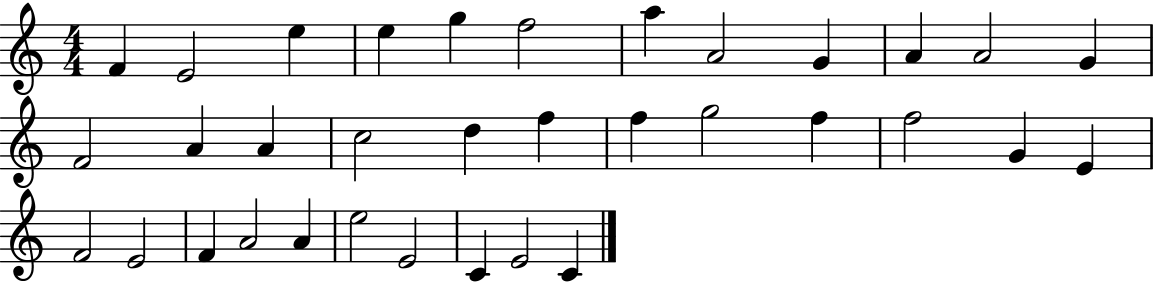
X:1
T:
M:4/4
L:1/8
K:C
F2 E4 e2 | e2 g2 f4 | a2 A4 G2 | A2 A4 G2 |
F4 A2 A2 | c4 d2 f2 | f2 g4 f2 | f4 G2 E2 |
F4 E4 | F2 A4 A2 | e4 E4 | C2 E4 C2 |]